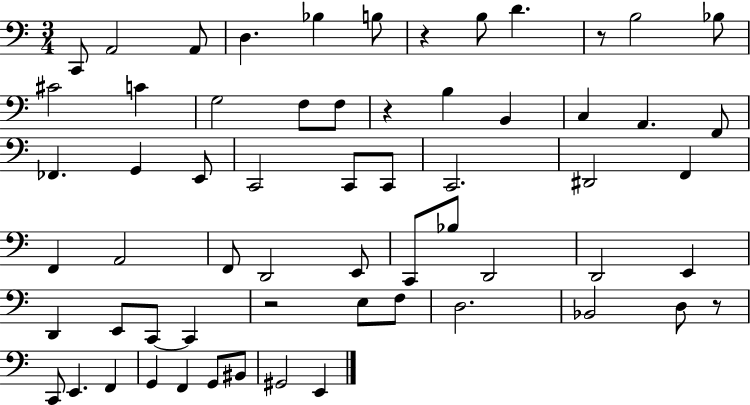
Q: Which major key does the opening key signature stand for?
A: C major